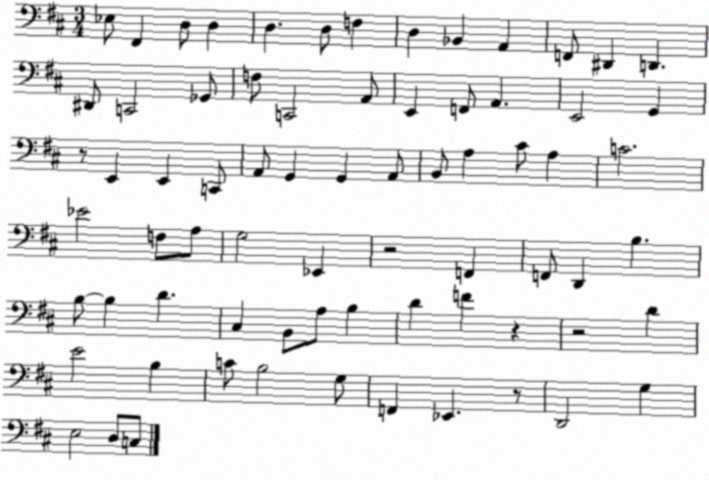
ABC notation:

X:1
T:
M:3/4
L:1/8
K:D clef=bass
_E, F,,2 D, D,2 | D,3 D, =F,2 | D,2 _B,,2 A,,2 | =F,, ^D,,2 =D,,3 |
^D,, =C,,4 _G,, | =F, =C,,4 A,, | E,,2 =F,, A,,3 | E,,4 G,,2 |
z E,,2 E,,2 =C,, | A,, G,,2 G,,2 A,, | B,, A,2 C A,2 | =C6 |
_E4 =F, A, | G,4 _E,,2 | z4 =F,,2 | =F,, D,,2 B,3 |
B,- B,2 D3 | C,2 B,, A, B,2 | D2 =F2 z2 | z4 D2 |
E4 B,2 | =C B,4 G, | =F,,2 _E,,3 z | D,,4 G,2 |
E,4 D, =C, |]